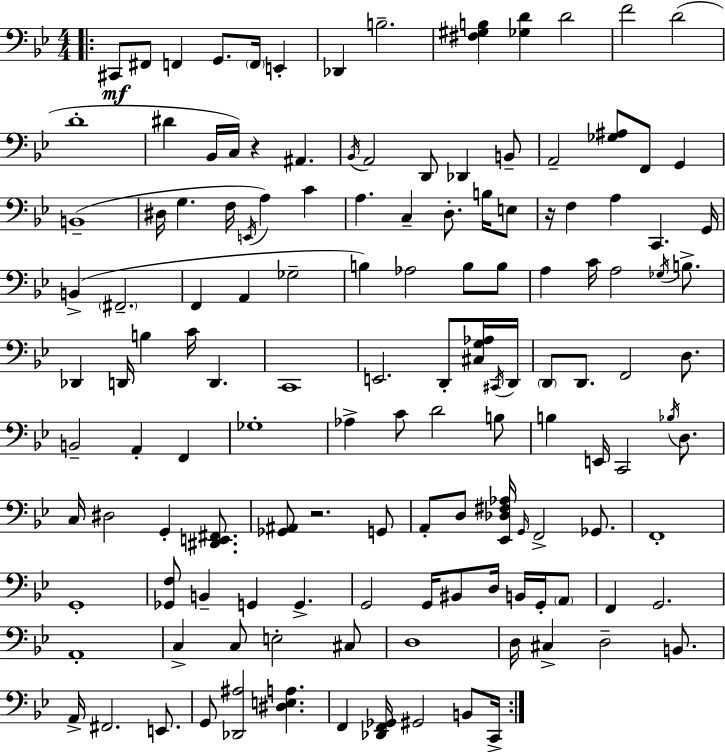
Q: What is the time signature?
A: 4/4